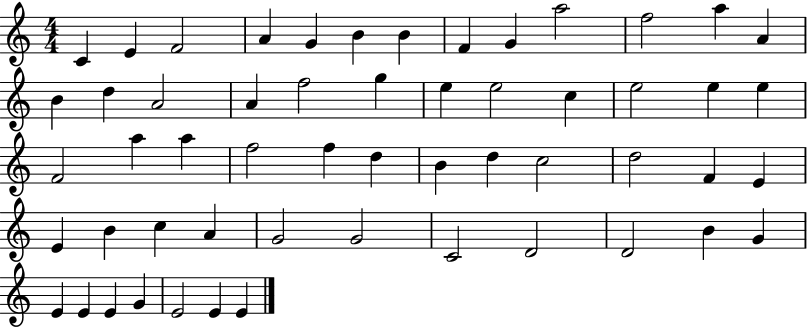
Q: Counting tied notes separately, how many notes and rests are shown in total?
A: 55